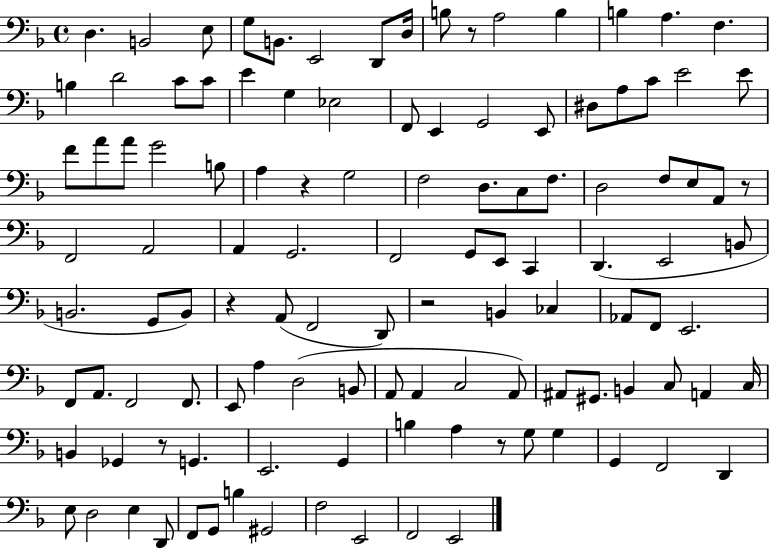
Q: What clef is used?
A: bass